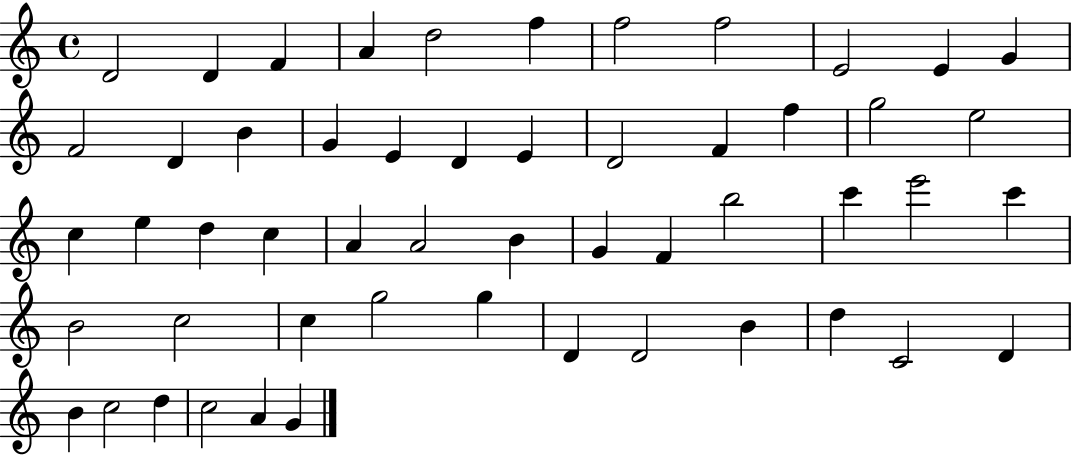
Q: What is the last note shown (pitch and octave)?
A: G4